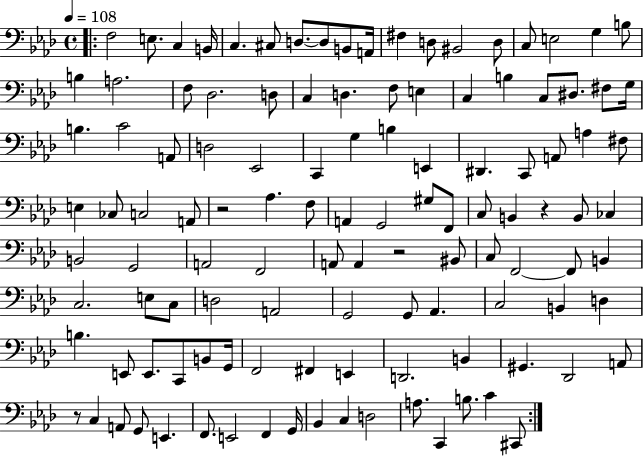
F3/h E3/e. C3/q B2/s C3/q. C#3/e D3/e. D3/e B2/e A2/s F#3/q D3/e B#2/h D3/e C3/e E3/h G3/q B3/e B3/q A3/h. F3/e Db3/h. D3/e C3/q D3/q. F3/e E3/q C3/q B3/q C3/e D#3/e. F#3/e G3/s B3/q. C4/h A2/e D3/h Eb2/h C2/q G3/q B3/q E2/q D#2/q. C2/e A2/e A3/q F#3/e E3/q Cb3/e C3/h A2/e R/h Ab3/q. F3/e A2/q G2/h G#3/e F2/e C3/e B2/q R/q B2/e Cb3/q B2/h G2/h A2/h F2/h A2/e A2/q R/h B#2/e C3/e F2/h F2/e B2/q C3/h. E3/e C3/e D3/h A2/h G2/h G2/e Ab2/q. C3/h B2/q D3/q B3/q. E2/e E2/e. C2/e B2/e G2/s F2/h F#2/q E2/q D2/h. B2/q G#2/q. Db2/h A2/e R/e C3/q A2/e G2/e E2/q. F2/e. E2/h F2/q G2/s Bb2/q C3/q D3/h A3/e. C2/q B3/e. C4/q C#2/e